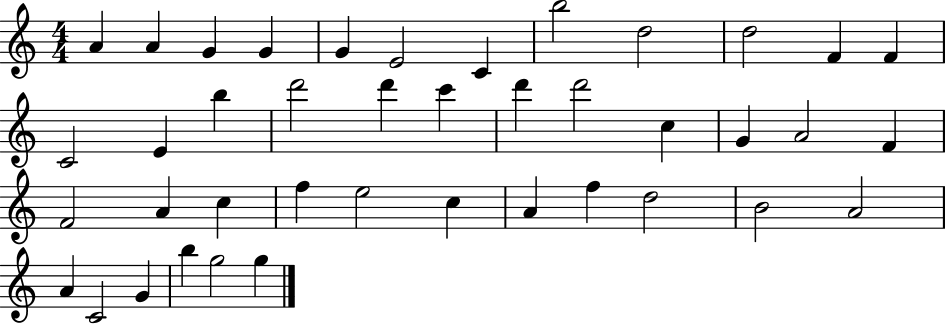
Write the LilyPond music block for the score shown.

{
  \clef treble
  \numericTimeSignature
  \time 4/4
  \key c \major
  a'4 a'4 g'4 g'4 | g'4 e'2 c'4 | b''2 d''2 | d''2 f'4 f'4 | \break c'2 e'4 b''4 | d'''2 d'''4 c'''4 | d'''4 d'''2 c''4 | g'4 a'2 f'4 | \break f'2 a'4 c''4 | f''4 e''2 c''4 | a'4 f''4 d''2 | b'2 a'2 | \break a'4 c'2 g'4 | b''4 g''2 g''4 | \bar "|."
}